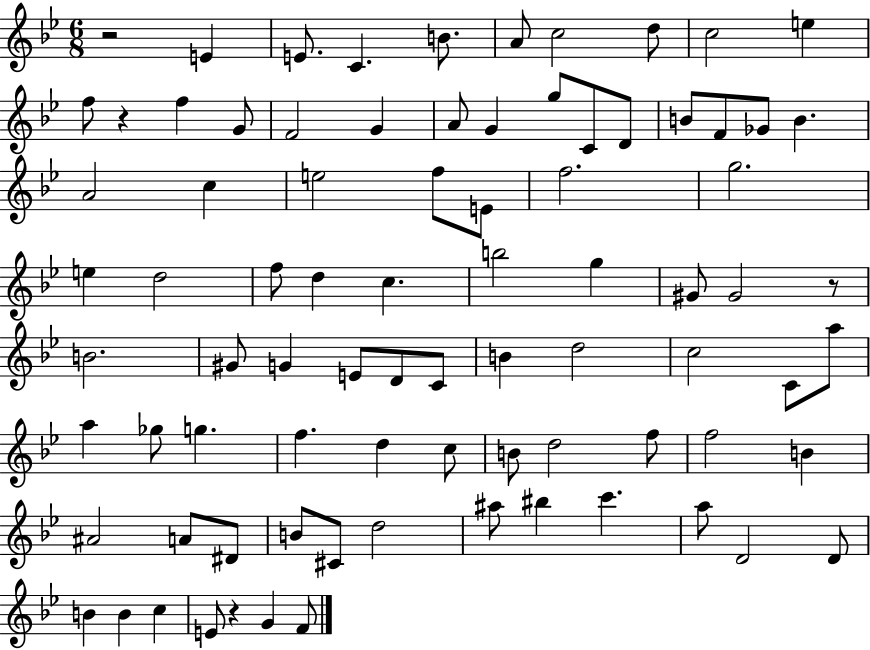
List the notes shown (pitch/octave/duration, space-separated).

R/h E4/q E4/e. C4/q. B4/e. A4/e C5/h D5/e C5/h E5/q F5/e R/q F5/q G4/e F4/h G4/q A4/e G4/q G5/e C4/e D4/e B4/e F4/e Gb4/e B4/q. A4/h C5/q E5/h F5/e E4/e F5/h. G5/h. E5/q D5/h F5/e D5/q C5/q. B5/h G5/q G#4/e G#4/h R/e B4/h. G#4/e G4/q E4/e D4/e C4/e B4/q D5/h C5/h C4/e A5/e A5/q Gb5/e G5/q. F5/q. D5/q C5/e B4/e D5/h F5/e F5/h B4/q A#4/h A4/e D#4/e B4/e C#4/e D5/h A#5/e B#5/q C6/q. A5/e D4/h D4/e B4/q B4/q C5/q E4/e R/q G4/q F4/e